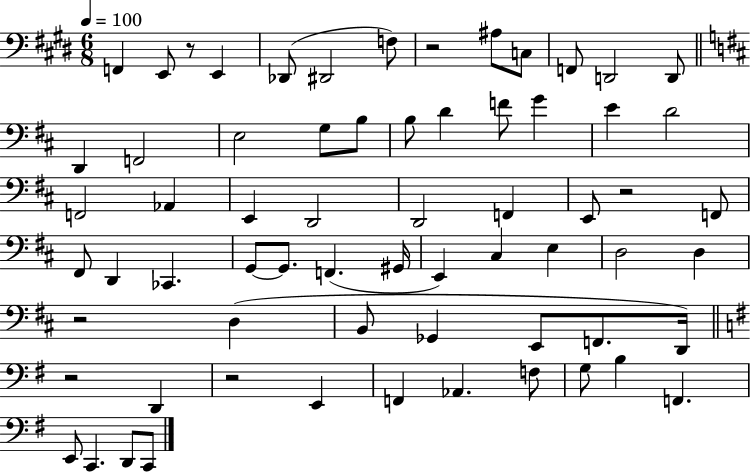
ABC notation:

X:1
T:
M:6/8
L:1/8
Q:1/4=100
K:E clef=bass
=F,,2 E,, z E,,2 | (_D,, ^D,,4 =F,) | z4 ^A, =C, | =F,, =D,,4 =D,, ||
K:Bm clef=bass
D,,2 =F,,4 | E,4 G, B, | B, D2 =F G2 | E2 D4 |
=F,,4 _A,,2 | E,,2 D,,4 | D,,4 =F,,2 | E,, z4 =F,, |
F,, D,,2 _C,,3 | G,,- G,,3/2 (=F,,3 ^G,,/2 | E,,2) C,2 E,2 | D,4 D,2 |
z4 (D,2 | B,, _G,,2 E,, =F,,3/2 D,,/2) ||
K:G clef=bass
z4 D,,2 | z4 E,,2 | =F,,2 _A,,3 =F, | G, B,2 =F,,3 |
E,, C,,3 D,, C,, |]